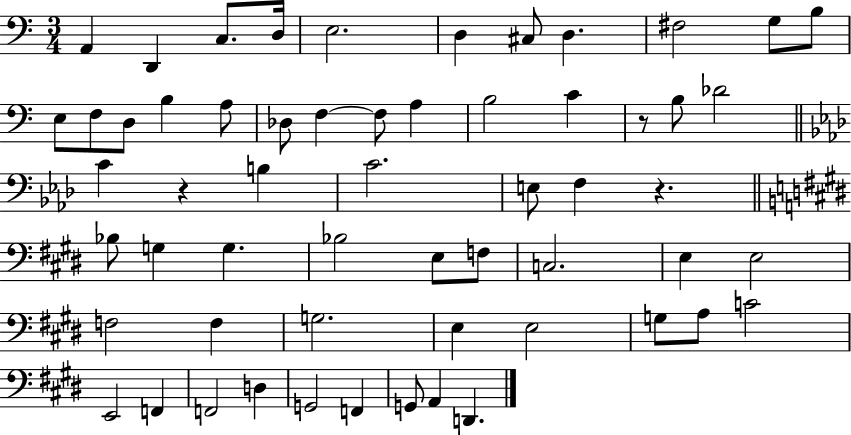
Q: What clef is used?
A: bass